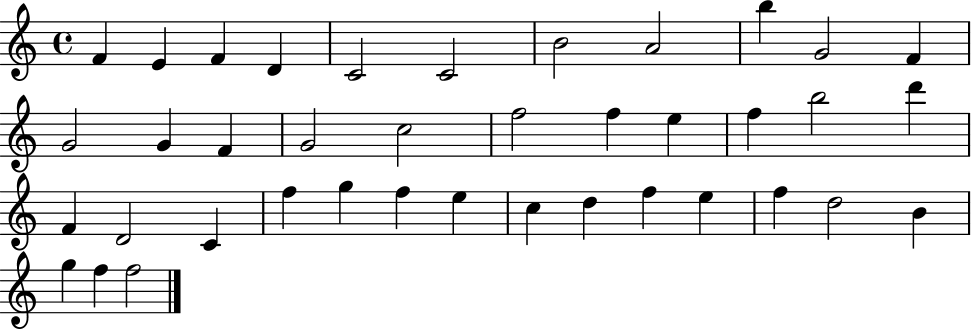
F4/q E4/q F4/q D4/q C4/h C4/h B4/h A4/h B5/q G4/h F4/q G4/h G4/q F4/q G4/h C5/h F5/h F5/q E5/q F5/q B5/h D6/q F4/q D4/h C4/q F5/q G5/q F5/q E5/q C5/q D5/q F5/q E5/q F5/q D5/h B4/q G5/q F5/q F5/h